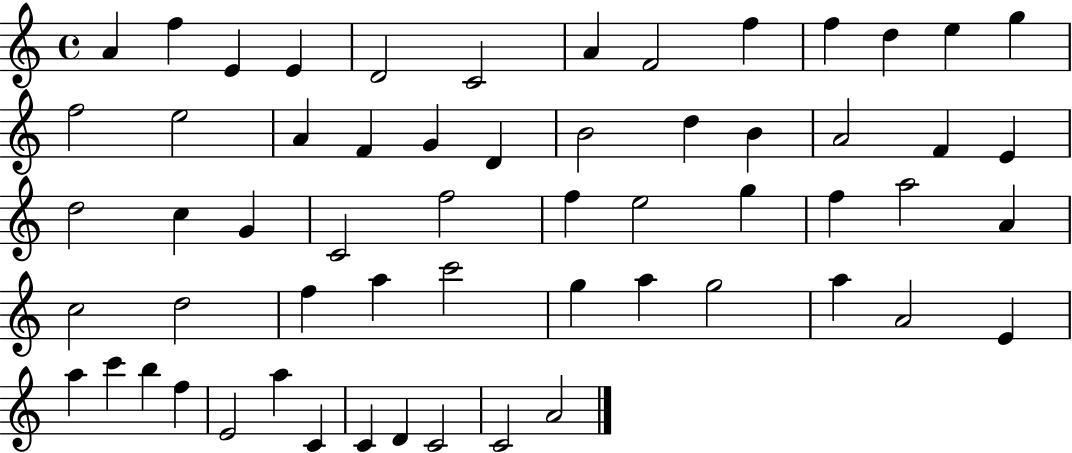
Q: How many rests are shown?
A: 0